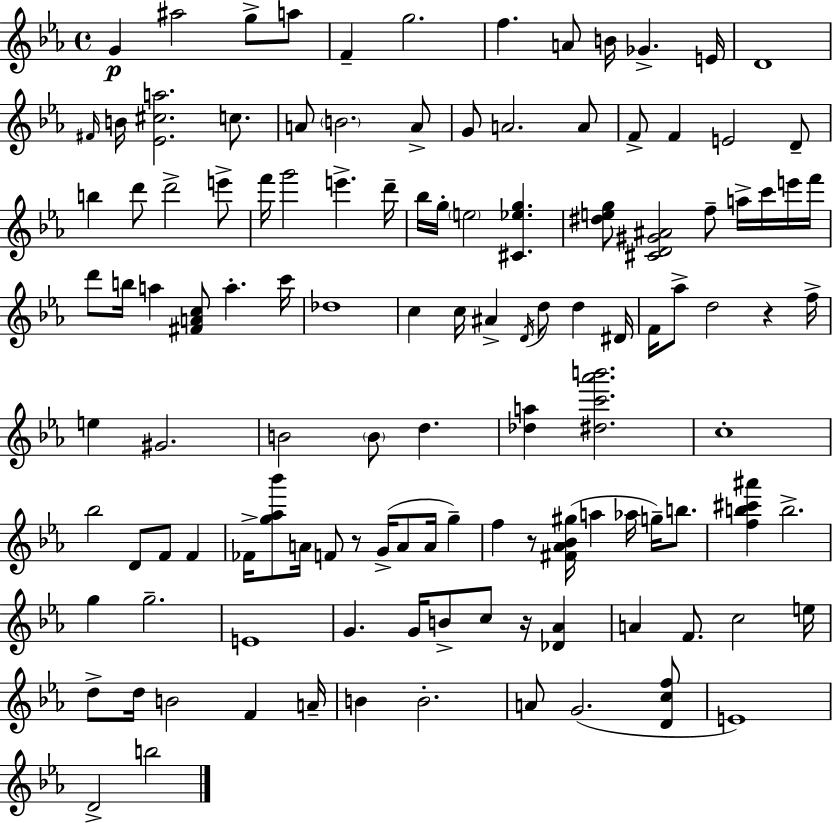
{
  \clef treble
  \time 4/4
  \defaultTimeSignature
  \key c \minor
  g'4\p ais''2 g''8-> a''8 | f'4-- g''2. | f''4. a'8 b'16 ges'4.-> e'16 | d'1 | \break \grace { fis'16 } b'16 <ees' cis'' a''>2. c''8. | a'8 \parenthesize b'2. a'8-> | g'8 a'2. a'8 | f'8-> f'4 e'2 d'8-- | \break b''4 d'''8 d'''2-> e'''8-> | f'''16 g'''2 e'''4.-> d'''16-- | bes''16 g''16-. \parenthesize e''2 <cis' ees'' g''>4. | <dis'' e'' g''>8 <cis' d' gis' ais'>2 f''8-- a''16-> c'''16 e'''16 f'''16 | \break d'''8 b''16 a''4 <fis' a' c''>8 a''4.-. c'''16 | des''1 | c''4 c''16 ais'4-> \acciaccatura { d'16 } d''8 d''4 dis'16 | f'16 aes''8-> d''2 r4 f''16-> | \break e''4 gis'2. | b'2 \parenthesize b'8 d''4. | <des'' a''>4 <dis'' c''' aes''' b'''>2. | c''1-. | \break bes''2 d'8 f'8 f'4 | fes'16-> <g'' aes'' bes'''>8 a'16 f'8 r8 g'16->( a'8 a'16 g''4--) | f''4 r8 <fis' aes' bes' gis''>16( a''4 aes''16 g''16--) b''8. | <f'' b'' cis''' ais'''>4 b''2.-> | \break g''4 g''2.-- | e'1 | g'4. g'16 b'8-> c''8 r16 <des' aes'>4 | a'4 f'8. c''2 e''16 | \break d''8-> d''16 b'2 f'4 a'16-- | b'4 b'2.-. | a'8 g'2.( <d' c'' f''>8 | e'1) | \break d'2-> b''2 | \bar "|."
}